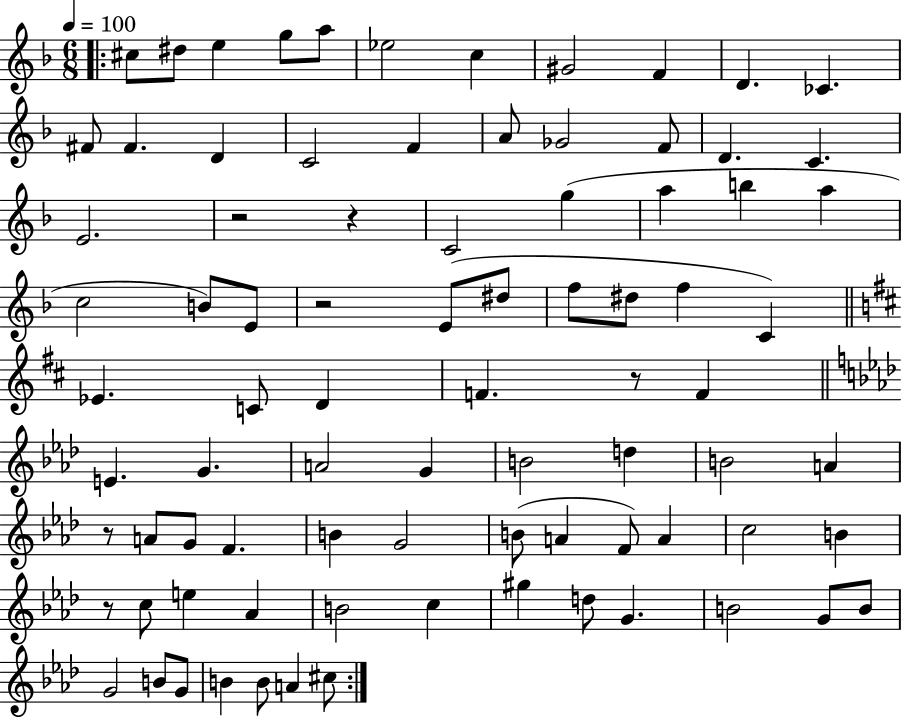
X:1
T:
M:6/8
L:1/8
Q:1/4=100
K:F
|: ^c ^d e2 g a | _e4 c2 | ^G4 F2 | D3 _C3 |
^F ^F3 D2 | C4 F2 | A _G4 F | D3 C3 |
E6 | z4 z2 | C4 (g2 | a2 =b2 a2 |
c4 =B) E | z4 (E ^d | f ^d f2 C2) ||
K:D
_E3 =C D2 | =F3 z =F2 ||
K:Ab
=E3 G3 | =A4 G2 | =B4 =d2 | =B4 =A2 |
z =A G F3 | =B2 G4 | (=B =A2 F) =A2 | c4 =B2 |
z c =e2 A2 | =B4 c2 | ^g2 =d =G3 | =B4 G =B |
G4 =B G | =B2 =B =A2 ^c :|